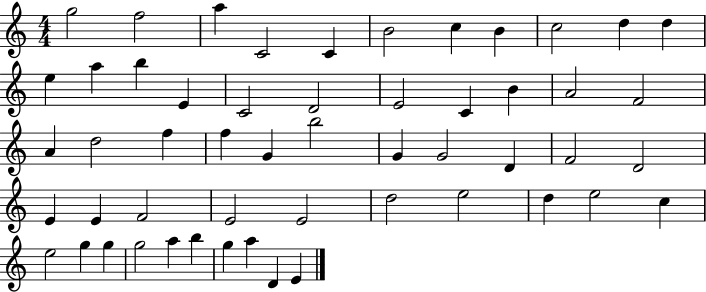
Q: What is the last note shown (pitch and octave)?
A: E4